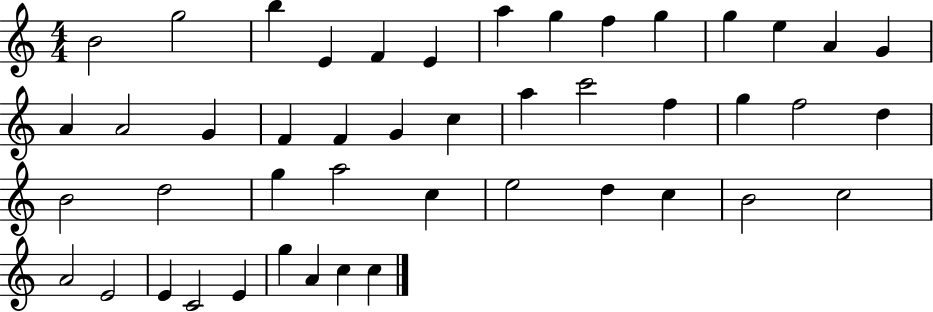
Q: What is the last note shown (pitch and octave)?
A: C5